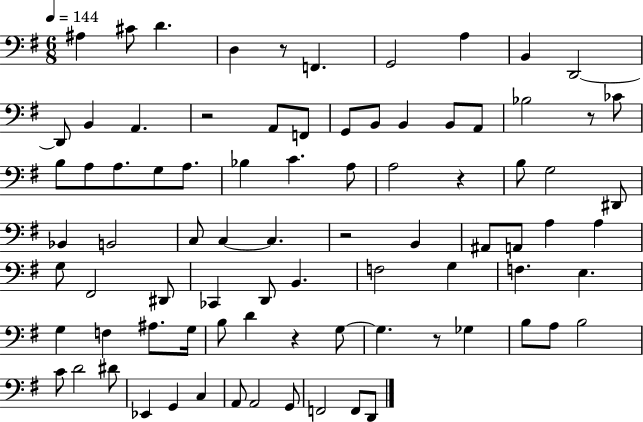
{
  \clef bass
  \numericTimeSignature
  \time 6/8
  \key g \major
  \tempo 4 = 144
  ais4 cis'8 d'4. | d4 r8 f,4. | g,2 a4 | b,4 d,2~ | \break d,8 b,4 a,4. | r2 a,8 f,8 | g,8 b,8 b,4 b,8 a,8 | bes2 r8 ces'8 | \break b8 a8 a8. g8 a8. | bes4 c'4. a8 | a2 r4 | b8 g2 dis,8 | \break bes,4 b,2 | c8 c4~ c4. | r2 b,4 | ais,8 a,8 a4 a4 | \break g8 fis,2 dis,8 | ces,4 d,8 b,4. | f2 g4 | f4. e4. | \break g4 f4 ais8. g16 | b8 d'4 r4 g8~ | g4. r8 ges4 | b8 a8 b2 | \break c'8 d'2 dis'8 | ees,4 g,4 c4 | a,8 a,2 g,8 | f,2 f,8 d,8 | \break \bar "|."
}